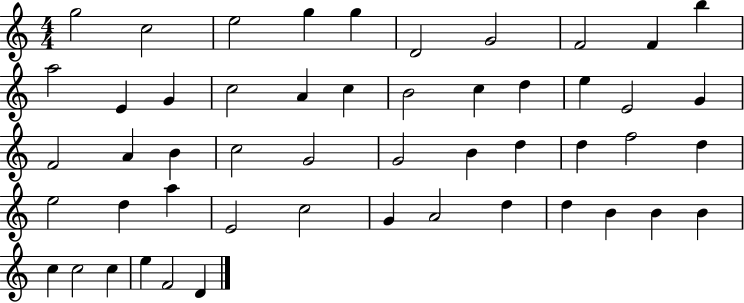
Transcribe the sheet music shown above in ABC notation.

X:1
T:
M:4/4
L:1/8
K:C
g4 c4 | e4 g2 g2 | D4 G4 | F4 F2 b2 |
a4 E2 G2 | c4 A2 c2 | B4 c2 d2 | e2 E4 G2 |
F4 A2 B2 | c4 G4 | G4 B2 d2 | d2 f4 d2 |
e4 d2 a2 | E4 c4 | G2 A4 d2 | d2 B2 B2 B2 |
c2 c4 c2 | e2 F4 D2 |]